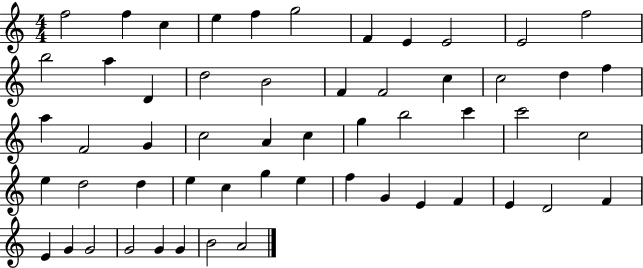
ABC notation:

X:1
T:
M:4/4
L:1/8
K:C
f4 f2 c2 | e2 f2 g4 | F2 E2 E4 | E4 f4 |
b4 a2 D2 | d4 B4 | F2 F4 c2 | c4 d2 f2 |
a2 F4 G2 | c4 A2 c2 | g2 b4 c'2 | c'4 c4 |
e2 d4 d2 | e2 c2 g2 e2 | f2 G2 E2 F2 | E2 D4 F2 |
E2 G2 G4 | G4 G2 G2 | B4 A4 |]